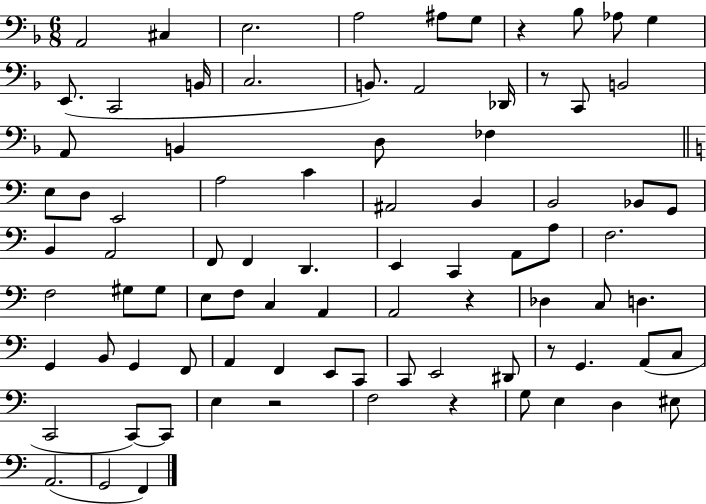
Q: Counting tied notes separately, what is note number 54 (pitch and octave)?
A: G2